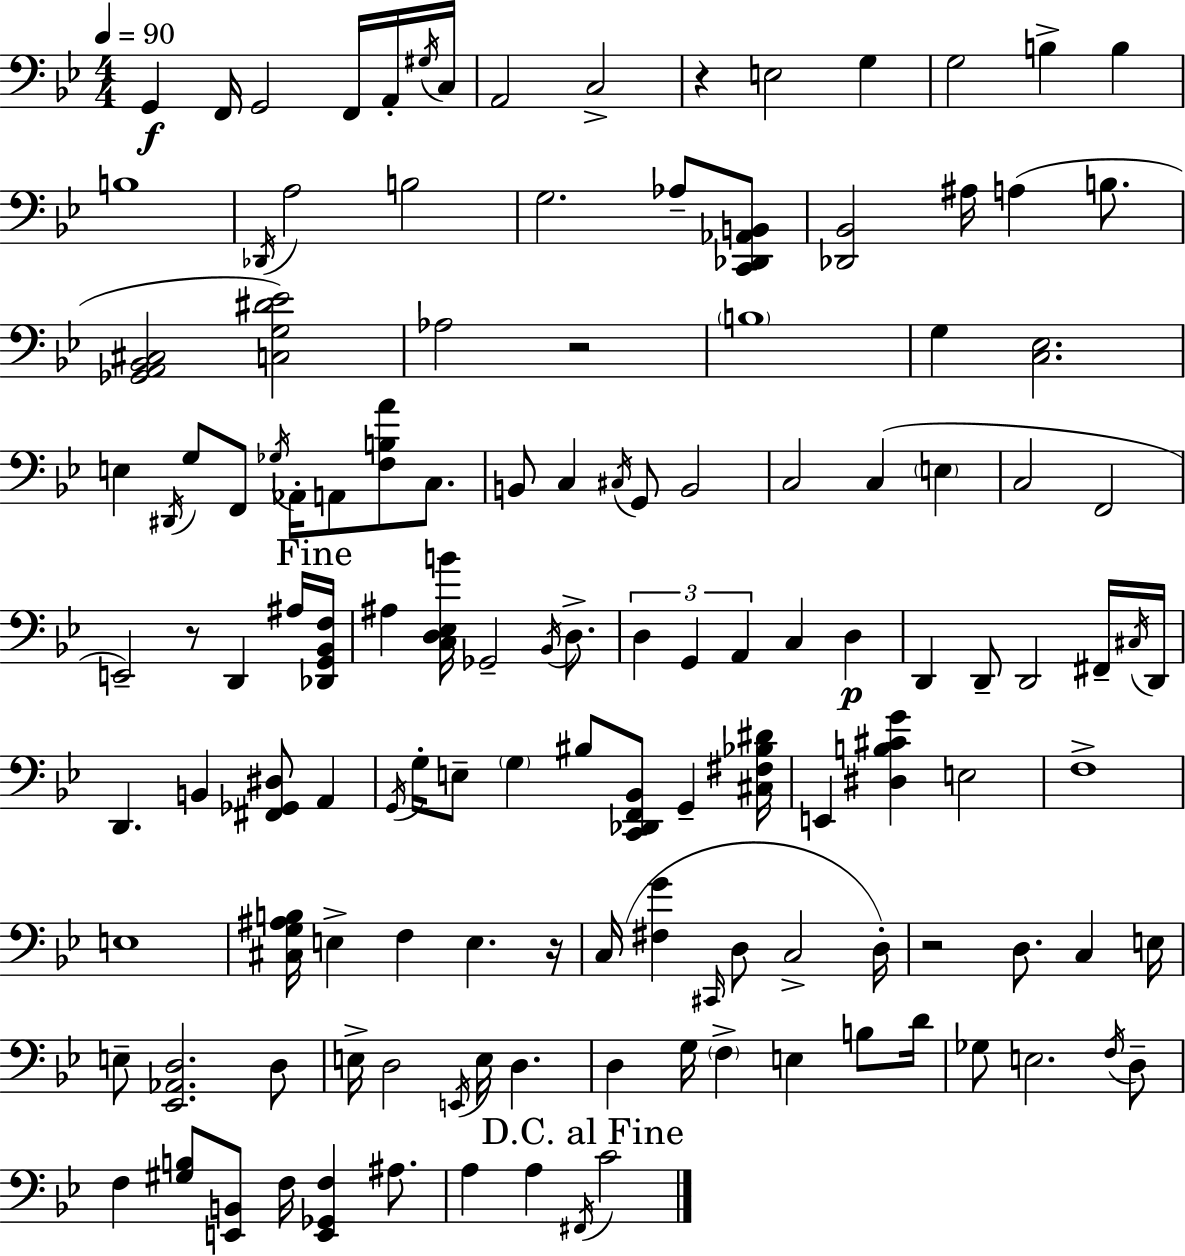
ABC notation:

X:1
T:
M:4/4
L:1/8
Q:1/4=90
K:Bb clef=bass
!f!G,,2 F,,/2 G,,4 F,,/2 .A,,/2 {/^G,/2} C,/2 | A,,4 !accent!C,4 | z2 =E,4 G,2 | G,4 !accent!=B,2 =B,2 |
=B,8 | {/_D,,/2} A,4 =B,4 | G,6 !tenuto!_A, [C,,_D,,_A,,=B,,] | [_D,,B,,]4 ^A,/2 (=A,2 =B,3/2 |
[_G,,A,,B,,^C,]4 [=C,=G,^DE]4) | _A,4 z4 | =B,8 | G,2 [C,E,]6 |
=E,2 {/^D,,/2} G, F,, {/_G,/2} ._A,,/2 =A,, [F,=B,=A] C,3/2 | =B,, C,2 {/^C,/2} G,, =B,,4 | C,4 (C,2 =E,2 | C,4 F,,4 |
!tenuto!=E,,4) z D,,2 ^A,/2 [_D,,G,,B,,F,]/2 "^Fine"| ^A,2 [C,D,E,=B]/2 !tenuto!_G,,4 {/_B,,/2} !accent!D,3/2 | (3D,2 G,,2 A,,2 C,2 !p!D,2 | D,,2 !tenuto!D,, D,,4 !tenuto!^F,,/2 {/^C,/2} D,,/2 |
D,,3 =B,,2 [^F,,_G,,^D,] A,,2 | {/G,,/2} .G,/2 !tenuto!=E, G,2 ^B, [C,,_D,,F,,_B,,] !tenuto!G,,2 [^C,^F,_B,^D]/2 | =E,,2 [^D,=B,^CG]2 =E,4 | !accent!F,8 |
=E,8 | [^C,G,^A,=B,]/2 !accent!=E,2 F,2 =E,3 z/2 | (C,/2 [^F,G]2 {^C,,/2} D, !accent!=C,4 .D,/2) | z4 D,3/2 C,2 =E,/2 |
!tenuto!=E, [_E,,_A,,D,]6 D, | !accent!=E,/2 D,4 {/=E,,/2} =E,/2 D,3 | D,2 G,/2 !accent!F,2 =E,2 =B, D/2 | _G, =E,6 {/F,/2} !tenuto!D, |
F,2 [^G,=B,] [=E,,=B,,] F,/2 [=E,,_G,,F,]2 ^A,3/2 | A,2 A,2 {/^F,,/2} C4 "^D.C. al Fine"|]